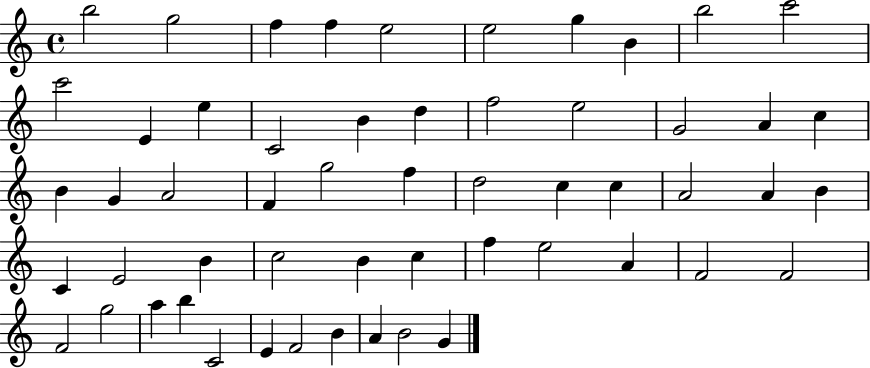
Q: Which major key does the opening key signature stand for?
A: C major